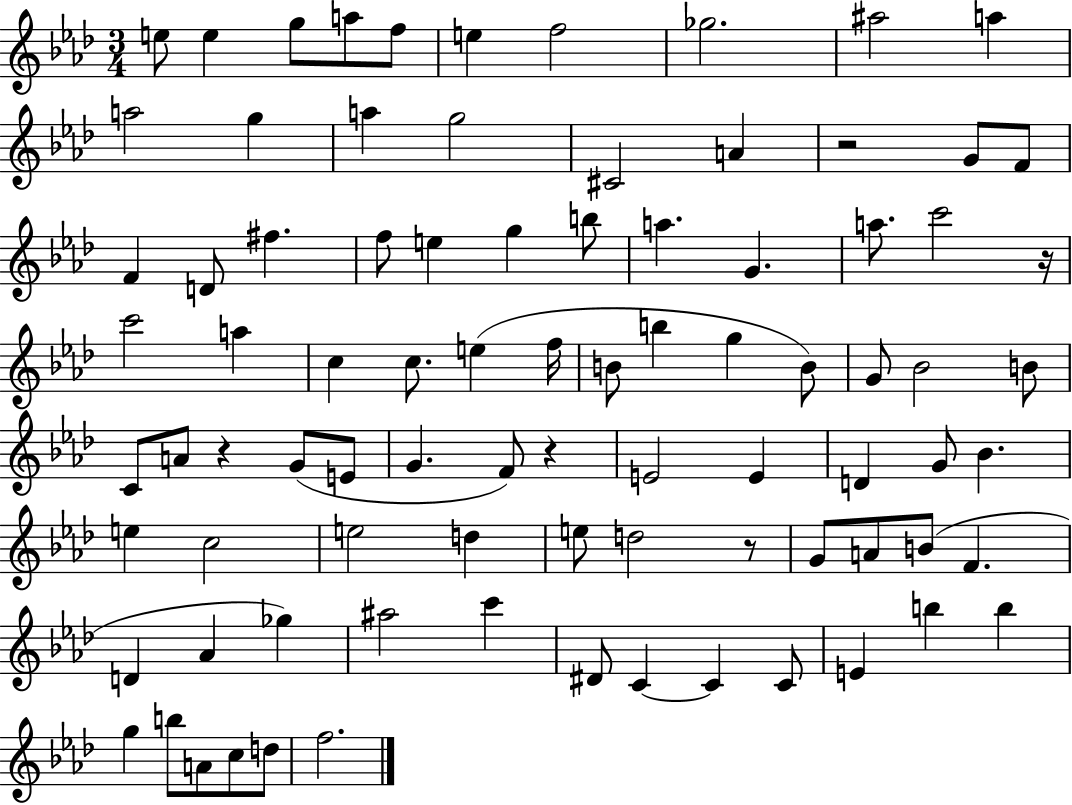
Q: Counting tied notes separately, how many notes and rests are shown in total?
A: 86